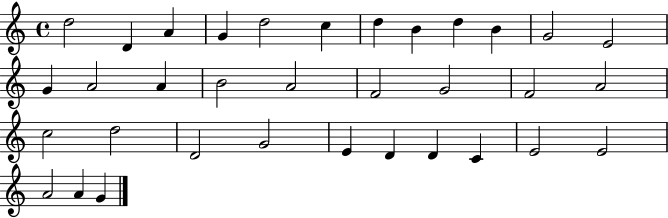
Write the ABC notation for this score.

X:1
T:
M:C
L:1/8
K:C
d4 D2 A2 | G2 d4 c2 | d2 B2 d2 B2 | G4 E4 |
G2 A4 A2 | B4 A4 | F4 G4 | F4 A4 |
c4 d4 | D4 G4 | E2 D2 D2 C2 | E4 E4 |
A4 A2 G2 |]